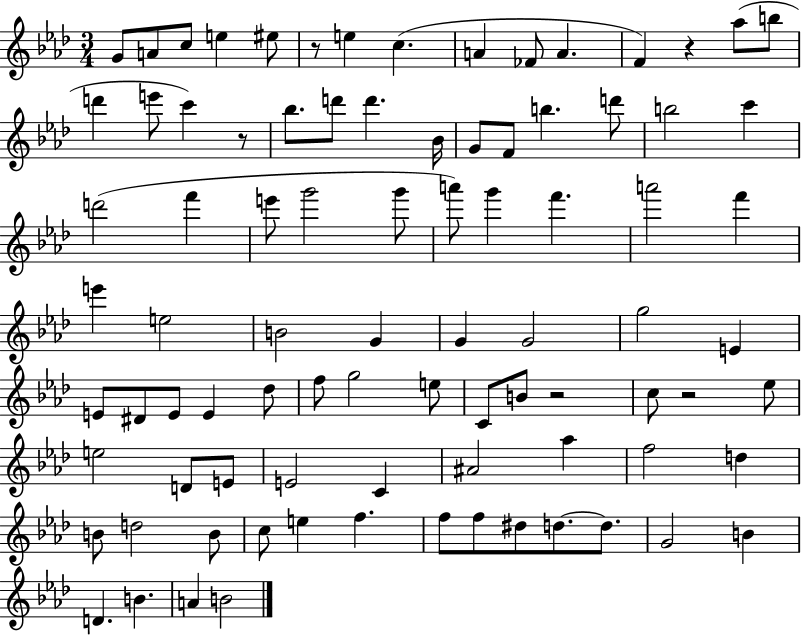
G4/e A4/e C5/e E5/q E#5/e R/e E5/q C5/q. A4/q Fb4/e A4/q. F4/q R/q Ab5/e B5/e D6/q E6/e C6/q R/e Bb5/e. D6/e D6/q. Bb4/s G4/e F4/e B5/q. D6/e B5/h C6/q D6/h F6/q E6/e G6/h G6/e A6/e G6/q F6/q. A6/h F6/q E6/q E5/h B4/h G4/q G4/q G4/h G5/h E4/q E4/e D#4/e E4/e E4/q Db5/e F5/e G5/h E5/e C4/e B4/e R/h C5/e R/h Eb5/e E5/h D4/e E4/e E4/h C4/q A#4/h Ab5/q F5/h D5/q B4/e D5/h B4/e C5/e E5/q F5/q. F5/e F5/e D#5/e D5/e. D5/e. G4/h B4/q D4/q. B4/q. A4/q B4/h